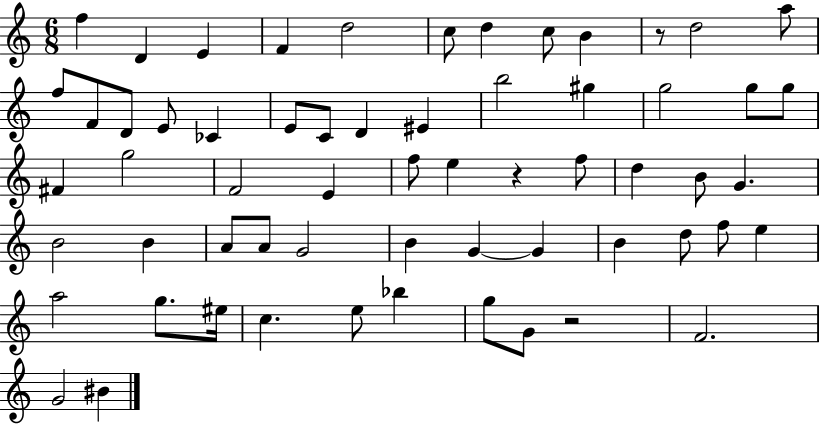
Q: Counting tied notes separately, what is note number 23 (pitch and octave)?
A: G5